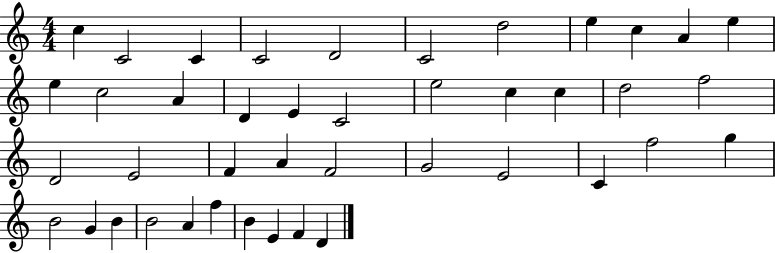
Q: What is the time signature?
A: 4/4